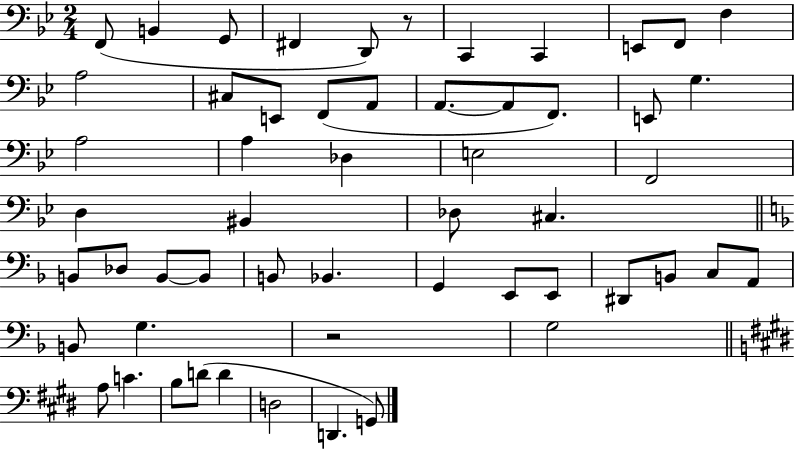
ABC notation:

X:1
T:
M:2/4
L:1/8
K:Bb clef=bass
(F,, =B,,2 G,, | ^F,,2 D,,) z | C,,2 C,,2 | =E,, F,, F,2 |
A,4 | ^C, =E,, (F,, A,, | A,,3/2- A,, F,,3/2) | =E,, G,3 |
A,4 | A,2 _D,2 | =E,4 | F,,4 |
D,2 ^B,,2 | _D, ^C,3 ||
K:F clef=bass
=B,, _D, =B,,- =B,, | =B,, _B,,3 | G,,2 E,, E,, | ^D,, =B,, C, A,, |
=B,, G,3 | z4 | G,4 ||
K:E clef=bass
A, =C3 | B, (=D =D2 | =D,4 | =D,,3 =G,,) |]